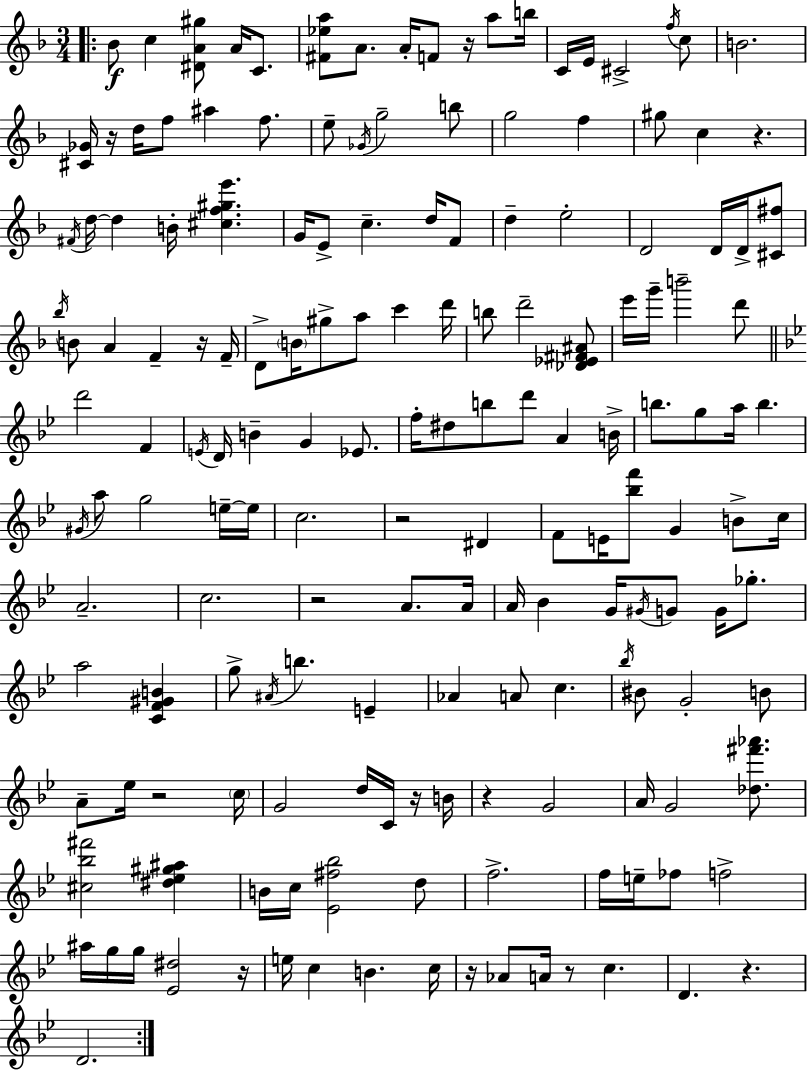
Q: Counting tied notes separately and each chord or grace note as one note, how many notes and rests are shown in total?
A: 166